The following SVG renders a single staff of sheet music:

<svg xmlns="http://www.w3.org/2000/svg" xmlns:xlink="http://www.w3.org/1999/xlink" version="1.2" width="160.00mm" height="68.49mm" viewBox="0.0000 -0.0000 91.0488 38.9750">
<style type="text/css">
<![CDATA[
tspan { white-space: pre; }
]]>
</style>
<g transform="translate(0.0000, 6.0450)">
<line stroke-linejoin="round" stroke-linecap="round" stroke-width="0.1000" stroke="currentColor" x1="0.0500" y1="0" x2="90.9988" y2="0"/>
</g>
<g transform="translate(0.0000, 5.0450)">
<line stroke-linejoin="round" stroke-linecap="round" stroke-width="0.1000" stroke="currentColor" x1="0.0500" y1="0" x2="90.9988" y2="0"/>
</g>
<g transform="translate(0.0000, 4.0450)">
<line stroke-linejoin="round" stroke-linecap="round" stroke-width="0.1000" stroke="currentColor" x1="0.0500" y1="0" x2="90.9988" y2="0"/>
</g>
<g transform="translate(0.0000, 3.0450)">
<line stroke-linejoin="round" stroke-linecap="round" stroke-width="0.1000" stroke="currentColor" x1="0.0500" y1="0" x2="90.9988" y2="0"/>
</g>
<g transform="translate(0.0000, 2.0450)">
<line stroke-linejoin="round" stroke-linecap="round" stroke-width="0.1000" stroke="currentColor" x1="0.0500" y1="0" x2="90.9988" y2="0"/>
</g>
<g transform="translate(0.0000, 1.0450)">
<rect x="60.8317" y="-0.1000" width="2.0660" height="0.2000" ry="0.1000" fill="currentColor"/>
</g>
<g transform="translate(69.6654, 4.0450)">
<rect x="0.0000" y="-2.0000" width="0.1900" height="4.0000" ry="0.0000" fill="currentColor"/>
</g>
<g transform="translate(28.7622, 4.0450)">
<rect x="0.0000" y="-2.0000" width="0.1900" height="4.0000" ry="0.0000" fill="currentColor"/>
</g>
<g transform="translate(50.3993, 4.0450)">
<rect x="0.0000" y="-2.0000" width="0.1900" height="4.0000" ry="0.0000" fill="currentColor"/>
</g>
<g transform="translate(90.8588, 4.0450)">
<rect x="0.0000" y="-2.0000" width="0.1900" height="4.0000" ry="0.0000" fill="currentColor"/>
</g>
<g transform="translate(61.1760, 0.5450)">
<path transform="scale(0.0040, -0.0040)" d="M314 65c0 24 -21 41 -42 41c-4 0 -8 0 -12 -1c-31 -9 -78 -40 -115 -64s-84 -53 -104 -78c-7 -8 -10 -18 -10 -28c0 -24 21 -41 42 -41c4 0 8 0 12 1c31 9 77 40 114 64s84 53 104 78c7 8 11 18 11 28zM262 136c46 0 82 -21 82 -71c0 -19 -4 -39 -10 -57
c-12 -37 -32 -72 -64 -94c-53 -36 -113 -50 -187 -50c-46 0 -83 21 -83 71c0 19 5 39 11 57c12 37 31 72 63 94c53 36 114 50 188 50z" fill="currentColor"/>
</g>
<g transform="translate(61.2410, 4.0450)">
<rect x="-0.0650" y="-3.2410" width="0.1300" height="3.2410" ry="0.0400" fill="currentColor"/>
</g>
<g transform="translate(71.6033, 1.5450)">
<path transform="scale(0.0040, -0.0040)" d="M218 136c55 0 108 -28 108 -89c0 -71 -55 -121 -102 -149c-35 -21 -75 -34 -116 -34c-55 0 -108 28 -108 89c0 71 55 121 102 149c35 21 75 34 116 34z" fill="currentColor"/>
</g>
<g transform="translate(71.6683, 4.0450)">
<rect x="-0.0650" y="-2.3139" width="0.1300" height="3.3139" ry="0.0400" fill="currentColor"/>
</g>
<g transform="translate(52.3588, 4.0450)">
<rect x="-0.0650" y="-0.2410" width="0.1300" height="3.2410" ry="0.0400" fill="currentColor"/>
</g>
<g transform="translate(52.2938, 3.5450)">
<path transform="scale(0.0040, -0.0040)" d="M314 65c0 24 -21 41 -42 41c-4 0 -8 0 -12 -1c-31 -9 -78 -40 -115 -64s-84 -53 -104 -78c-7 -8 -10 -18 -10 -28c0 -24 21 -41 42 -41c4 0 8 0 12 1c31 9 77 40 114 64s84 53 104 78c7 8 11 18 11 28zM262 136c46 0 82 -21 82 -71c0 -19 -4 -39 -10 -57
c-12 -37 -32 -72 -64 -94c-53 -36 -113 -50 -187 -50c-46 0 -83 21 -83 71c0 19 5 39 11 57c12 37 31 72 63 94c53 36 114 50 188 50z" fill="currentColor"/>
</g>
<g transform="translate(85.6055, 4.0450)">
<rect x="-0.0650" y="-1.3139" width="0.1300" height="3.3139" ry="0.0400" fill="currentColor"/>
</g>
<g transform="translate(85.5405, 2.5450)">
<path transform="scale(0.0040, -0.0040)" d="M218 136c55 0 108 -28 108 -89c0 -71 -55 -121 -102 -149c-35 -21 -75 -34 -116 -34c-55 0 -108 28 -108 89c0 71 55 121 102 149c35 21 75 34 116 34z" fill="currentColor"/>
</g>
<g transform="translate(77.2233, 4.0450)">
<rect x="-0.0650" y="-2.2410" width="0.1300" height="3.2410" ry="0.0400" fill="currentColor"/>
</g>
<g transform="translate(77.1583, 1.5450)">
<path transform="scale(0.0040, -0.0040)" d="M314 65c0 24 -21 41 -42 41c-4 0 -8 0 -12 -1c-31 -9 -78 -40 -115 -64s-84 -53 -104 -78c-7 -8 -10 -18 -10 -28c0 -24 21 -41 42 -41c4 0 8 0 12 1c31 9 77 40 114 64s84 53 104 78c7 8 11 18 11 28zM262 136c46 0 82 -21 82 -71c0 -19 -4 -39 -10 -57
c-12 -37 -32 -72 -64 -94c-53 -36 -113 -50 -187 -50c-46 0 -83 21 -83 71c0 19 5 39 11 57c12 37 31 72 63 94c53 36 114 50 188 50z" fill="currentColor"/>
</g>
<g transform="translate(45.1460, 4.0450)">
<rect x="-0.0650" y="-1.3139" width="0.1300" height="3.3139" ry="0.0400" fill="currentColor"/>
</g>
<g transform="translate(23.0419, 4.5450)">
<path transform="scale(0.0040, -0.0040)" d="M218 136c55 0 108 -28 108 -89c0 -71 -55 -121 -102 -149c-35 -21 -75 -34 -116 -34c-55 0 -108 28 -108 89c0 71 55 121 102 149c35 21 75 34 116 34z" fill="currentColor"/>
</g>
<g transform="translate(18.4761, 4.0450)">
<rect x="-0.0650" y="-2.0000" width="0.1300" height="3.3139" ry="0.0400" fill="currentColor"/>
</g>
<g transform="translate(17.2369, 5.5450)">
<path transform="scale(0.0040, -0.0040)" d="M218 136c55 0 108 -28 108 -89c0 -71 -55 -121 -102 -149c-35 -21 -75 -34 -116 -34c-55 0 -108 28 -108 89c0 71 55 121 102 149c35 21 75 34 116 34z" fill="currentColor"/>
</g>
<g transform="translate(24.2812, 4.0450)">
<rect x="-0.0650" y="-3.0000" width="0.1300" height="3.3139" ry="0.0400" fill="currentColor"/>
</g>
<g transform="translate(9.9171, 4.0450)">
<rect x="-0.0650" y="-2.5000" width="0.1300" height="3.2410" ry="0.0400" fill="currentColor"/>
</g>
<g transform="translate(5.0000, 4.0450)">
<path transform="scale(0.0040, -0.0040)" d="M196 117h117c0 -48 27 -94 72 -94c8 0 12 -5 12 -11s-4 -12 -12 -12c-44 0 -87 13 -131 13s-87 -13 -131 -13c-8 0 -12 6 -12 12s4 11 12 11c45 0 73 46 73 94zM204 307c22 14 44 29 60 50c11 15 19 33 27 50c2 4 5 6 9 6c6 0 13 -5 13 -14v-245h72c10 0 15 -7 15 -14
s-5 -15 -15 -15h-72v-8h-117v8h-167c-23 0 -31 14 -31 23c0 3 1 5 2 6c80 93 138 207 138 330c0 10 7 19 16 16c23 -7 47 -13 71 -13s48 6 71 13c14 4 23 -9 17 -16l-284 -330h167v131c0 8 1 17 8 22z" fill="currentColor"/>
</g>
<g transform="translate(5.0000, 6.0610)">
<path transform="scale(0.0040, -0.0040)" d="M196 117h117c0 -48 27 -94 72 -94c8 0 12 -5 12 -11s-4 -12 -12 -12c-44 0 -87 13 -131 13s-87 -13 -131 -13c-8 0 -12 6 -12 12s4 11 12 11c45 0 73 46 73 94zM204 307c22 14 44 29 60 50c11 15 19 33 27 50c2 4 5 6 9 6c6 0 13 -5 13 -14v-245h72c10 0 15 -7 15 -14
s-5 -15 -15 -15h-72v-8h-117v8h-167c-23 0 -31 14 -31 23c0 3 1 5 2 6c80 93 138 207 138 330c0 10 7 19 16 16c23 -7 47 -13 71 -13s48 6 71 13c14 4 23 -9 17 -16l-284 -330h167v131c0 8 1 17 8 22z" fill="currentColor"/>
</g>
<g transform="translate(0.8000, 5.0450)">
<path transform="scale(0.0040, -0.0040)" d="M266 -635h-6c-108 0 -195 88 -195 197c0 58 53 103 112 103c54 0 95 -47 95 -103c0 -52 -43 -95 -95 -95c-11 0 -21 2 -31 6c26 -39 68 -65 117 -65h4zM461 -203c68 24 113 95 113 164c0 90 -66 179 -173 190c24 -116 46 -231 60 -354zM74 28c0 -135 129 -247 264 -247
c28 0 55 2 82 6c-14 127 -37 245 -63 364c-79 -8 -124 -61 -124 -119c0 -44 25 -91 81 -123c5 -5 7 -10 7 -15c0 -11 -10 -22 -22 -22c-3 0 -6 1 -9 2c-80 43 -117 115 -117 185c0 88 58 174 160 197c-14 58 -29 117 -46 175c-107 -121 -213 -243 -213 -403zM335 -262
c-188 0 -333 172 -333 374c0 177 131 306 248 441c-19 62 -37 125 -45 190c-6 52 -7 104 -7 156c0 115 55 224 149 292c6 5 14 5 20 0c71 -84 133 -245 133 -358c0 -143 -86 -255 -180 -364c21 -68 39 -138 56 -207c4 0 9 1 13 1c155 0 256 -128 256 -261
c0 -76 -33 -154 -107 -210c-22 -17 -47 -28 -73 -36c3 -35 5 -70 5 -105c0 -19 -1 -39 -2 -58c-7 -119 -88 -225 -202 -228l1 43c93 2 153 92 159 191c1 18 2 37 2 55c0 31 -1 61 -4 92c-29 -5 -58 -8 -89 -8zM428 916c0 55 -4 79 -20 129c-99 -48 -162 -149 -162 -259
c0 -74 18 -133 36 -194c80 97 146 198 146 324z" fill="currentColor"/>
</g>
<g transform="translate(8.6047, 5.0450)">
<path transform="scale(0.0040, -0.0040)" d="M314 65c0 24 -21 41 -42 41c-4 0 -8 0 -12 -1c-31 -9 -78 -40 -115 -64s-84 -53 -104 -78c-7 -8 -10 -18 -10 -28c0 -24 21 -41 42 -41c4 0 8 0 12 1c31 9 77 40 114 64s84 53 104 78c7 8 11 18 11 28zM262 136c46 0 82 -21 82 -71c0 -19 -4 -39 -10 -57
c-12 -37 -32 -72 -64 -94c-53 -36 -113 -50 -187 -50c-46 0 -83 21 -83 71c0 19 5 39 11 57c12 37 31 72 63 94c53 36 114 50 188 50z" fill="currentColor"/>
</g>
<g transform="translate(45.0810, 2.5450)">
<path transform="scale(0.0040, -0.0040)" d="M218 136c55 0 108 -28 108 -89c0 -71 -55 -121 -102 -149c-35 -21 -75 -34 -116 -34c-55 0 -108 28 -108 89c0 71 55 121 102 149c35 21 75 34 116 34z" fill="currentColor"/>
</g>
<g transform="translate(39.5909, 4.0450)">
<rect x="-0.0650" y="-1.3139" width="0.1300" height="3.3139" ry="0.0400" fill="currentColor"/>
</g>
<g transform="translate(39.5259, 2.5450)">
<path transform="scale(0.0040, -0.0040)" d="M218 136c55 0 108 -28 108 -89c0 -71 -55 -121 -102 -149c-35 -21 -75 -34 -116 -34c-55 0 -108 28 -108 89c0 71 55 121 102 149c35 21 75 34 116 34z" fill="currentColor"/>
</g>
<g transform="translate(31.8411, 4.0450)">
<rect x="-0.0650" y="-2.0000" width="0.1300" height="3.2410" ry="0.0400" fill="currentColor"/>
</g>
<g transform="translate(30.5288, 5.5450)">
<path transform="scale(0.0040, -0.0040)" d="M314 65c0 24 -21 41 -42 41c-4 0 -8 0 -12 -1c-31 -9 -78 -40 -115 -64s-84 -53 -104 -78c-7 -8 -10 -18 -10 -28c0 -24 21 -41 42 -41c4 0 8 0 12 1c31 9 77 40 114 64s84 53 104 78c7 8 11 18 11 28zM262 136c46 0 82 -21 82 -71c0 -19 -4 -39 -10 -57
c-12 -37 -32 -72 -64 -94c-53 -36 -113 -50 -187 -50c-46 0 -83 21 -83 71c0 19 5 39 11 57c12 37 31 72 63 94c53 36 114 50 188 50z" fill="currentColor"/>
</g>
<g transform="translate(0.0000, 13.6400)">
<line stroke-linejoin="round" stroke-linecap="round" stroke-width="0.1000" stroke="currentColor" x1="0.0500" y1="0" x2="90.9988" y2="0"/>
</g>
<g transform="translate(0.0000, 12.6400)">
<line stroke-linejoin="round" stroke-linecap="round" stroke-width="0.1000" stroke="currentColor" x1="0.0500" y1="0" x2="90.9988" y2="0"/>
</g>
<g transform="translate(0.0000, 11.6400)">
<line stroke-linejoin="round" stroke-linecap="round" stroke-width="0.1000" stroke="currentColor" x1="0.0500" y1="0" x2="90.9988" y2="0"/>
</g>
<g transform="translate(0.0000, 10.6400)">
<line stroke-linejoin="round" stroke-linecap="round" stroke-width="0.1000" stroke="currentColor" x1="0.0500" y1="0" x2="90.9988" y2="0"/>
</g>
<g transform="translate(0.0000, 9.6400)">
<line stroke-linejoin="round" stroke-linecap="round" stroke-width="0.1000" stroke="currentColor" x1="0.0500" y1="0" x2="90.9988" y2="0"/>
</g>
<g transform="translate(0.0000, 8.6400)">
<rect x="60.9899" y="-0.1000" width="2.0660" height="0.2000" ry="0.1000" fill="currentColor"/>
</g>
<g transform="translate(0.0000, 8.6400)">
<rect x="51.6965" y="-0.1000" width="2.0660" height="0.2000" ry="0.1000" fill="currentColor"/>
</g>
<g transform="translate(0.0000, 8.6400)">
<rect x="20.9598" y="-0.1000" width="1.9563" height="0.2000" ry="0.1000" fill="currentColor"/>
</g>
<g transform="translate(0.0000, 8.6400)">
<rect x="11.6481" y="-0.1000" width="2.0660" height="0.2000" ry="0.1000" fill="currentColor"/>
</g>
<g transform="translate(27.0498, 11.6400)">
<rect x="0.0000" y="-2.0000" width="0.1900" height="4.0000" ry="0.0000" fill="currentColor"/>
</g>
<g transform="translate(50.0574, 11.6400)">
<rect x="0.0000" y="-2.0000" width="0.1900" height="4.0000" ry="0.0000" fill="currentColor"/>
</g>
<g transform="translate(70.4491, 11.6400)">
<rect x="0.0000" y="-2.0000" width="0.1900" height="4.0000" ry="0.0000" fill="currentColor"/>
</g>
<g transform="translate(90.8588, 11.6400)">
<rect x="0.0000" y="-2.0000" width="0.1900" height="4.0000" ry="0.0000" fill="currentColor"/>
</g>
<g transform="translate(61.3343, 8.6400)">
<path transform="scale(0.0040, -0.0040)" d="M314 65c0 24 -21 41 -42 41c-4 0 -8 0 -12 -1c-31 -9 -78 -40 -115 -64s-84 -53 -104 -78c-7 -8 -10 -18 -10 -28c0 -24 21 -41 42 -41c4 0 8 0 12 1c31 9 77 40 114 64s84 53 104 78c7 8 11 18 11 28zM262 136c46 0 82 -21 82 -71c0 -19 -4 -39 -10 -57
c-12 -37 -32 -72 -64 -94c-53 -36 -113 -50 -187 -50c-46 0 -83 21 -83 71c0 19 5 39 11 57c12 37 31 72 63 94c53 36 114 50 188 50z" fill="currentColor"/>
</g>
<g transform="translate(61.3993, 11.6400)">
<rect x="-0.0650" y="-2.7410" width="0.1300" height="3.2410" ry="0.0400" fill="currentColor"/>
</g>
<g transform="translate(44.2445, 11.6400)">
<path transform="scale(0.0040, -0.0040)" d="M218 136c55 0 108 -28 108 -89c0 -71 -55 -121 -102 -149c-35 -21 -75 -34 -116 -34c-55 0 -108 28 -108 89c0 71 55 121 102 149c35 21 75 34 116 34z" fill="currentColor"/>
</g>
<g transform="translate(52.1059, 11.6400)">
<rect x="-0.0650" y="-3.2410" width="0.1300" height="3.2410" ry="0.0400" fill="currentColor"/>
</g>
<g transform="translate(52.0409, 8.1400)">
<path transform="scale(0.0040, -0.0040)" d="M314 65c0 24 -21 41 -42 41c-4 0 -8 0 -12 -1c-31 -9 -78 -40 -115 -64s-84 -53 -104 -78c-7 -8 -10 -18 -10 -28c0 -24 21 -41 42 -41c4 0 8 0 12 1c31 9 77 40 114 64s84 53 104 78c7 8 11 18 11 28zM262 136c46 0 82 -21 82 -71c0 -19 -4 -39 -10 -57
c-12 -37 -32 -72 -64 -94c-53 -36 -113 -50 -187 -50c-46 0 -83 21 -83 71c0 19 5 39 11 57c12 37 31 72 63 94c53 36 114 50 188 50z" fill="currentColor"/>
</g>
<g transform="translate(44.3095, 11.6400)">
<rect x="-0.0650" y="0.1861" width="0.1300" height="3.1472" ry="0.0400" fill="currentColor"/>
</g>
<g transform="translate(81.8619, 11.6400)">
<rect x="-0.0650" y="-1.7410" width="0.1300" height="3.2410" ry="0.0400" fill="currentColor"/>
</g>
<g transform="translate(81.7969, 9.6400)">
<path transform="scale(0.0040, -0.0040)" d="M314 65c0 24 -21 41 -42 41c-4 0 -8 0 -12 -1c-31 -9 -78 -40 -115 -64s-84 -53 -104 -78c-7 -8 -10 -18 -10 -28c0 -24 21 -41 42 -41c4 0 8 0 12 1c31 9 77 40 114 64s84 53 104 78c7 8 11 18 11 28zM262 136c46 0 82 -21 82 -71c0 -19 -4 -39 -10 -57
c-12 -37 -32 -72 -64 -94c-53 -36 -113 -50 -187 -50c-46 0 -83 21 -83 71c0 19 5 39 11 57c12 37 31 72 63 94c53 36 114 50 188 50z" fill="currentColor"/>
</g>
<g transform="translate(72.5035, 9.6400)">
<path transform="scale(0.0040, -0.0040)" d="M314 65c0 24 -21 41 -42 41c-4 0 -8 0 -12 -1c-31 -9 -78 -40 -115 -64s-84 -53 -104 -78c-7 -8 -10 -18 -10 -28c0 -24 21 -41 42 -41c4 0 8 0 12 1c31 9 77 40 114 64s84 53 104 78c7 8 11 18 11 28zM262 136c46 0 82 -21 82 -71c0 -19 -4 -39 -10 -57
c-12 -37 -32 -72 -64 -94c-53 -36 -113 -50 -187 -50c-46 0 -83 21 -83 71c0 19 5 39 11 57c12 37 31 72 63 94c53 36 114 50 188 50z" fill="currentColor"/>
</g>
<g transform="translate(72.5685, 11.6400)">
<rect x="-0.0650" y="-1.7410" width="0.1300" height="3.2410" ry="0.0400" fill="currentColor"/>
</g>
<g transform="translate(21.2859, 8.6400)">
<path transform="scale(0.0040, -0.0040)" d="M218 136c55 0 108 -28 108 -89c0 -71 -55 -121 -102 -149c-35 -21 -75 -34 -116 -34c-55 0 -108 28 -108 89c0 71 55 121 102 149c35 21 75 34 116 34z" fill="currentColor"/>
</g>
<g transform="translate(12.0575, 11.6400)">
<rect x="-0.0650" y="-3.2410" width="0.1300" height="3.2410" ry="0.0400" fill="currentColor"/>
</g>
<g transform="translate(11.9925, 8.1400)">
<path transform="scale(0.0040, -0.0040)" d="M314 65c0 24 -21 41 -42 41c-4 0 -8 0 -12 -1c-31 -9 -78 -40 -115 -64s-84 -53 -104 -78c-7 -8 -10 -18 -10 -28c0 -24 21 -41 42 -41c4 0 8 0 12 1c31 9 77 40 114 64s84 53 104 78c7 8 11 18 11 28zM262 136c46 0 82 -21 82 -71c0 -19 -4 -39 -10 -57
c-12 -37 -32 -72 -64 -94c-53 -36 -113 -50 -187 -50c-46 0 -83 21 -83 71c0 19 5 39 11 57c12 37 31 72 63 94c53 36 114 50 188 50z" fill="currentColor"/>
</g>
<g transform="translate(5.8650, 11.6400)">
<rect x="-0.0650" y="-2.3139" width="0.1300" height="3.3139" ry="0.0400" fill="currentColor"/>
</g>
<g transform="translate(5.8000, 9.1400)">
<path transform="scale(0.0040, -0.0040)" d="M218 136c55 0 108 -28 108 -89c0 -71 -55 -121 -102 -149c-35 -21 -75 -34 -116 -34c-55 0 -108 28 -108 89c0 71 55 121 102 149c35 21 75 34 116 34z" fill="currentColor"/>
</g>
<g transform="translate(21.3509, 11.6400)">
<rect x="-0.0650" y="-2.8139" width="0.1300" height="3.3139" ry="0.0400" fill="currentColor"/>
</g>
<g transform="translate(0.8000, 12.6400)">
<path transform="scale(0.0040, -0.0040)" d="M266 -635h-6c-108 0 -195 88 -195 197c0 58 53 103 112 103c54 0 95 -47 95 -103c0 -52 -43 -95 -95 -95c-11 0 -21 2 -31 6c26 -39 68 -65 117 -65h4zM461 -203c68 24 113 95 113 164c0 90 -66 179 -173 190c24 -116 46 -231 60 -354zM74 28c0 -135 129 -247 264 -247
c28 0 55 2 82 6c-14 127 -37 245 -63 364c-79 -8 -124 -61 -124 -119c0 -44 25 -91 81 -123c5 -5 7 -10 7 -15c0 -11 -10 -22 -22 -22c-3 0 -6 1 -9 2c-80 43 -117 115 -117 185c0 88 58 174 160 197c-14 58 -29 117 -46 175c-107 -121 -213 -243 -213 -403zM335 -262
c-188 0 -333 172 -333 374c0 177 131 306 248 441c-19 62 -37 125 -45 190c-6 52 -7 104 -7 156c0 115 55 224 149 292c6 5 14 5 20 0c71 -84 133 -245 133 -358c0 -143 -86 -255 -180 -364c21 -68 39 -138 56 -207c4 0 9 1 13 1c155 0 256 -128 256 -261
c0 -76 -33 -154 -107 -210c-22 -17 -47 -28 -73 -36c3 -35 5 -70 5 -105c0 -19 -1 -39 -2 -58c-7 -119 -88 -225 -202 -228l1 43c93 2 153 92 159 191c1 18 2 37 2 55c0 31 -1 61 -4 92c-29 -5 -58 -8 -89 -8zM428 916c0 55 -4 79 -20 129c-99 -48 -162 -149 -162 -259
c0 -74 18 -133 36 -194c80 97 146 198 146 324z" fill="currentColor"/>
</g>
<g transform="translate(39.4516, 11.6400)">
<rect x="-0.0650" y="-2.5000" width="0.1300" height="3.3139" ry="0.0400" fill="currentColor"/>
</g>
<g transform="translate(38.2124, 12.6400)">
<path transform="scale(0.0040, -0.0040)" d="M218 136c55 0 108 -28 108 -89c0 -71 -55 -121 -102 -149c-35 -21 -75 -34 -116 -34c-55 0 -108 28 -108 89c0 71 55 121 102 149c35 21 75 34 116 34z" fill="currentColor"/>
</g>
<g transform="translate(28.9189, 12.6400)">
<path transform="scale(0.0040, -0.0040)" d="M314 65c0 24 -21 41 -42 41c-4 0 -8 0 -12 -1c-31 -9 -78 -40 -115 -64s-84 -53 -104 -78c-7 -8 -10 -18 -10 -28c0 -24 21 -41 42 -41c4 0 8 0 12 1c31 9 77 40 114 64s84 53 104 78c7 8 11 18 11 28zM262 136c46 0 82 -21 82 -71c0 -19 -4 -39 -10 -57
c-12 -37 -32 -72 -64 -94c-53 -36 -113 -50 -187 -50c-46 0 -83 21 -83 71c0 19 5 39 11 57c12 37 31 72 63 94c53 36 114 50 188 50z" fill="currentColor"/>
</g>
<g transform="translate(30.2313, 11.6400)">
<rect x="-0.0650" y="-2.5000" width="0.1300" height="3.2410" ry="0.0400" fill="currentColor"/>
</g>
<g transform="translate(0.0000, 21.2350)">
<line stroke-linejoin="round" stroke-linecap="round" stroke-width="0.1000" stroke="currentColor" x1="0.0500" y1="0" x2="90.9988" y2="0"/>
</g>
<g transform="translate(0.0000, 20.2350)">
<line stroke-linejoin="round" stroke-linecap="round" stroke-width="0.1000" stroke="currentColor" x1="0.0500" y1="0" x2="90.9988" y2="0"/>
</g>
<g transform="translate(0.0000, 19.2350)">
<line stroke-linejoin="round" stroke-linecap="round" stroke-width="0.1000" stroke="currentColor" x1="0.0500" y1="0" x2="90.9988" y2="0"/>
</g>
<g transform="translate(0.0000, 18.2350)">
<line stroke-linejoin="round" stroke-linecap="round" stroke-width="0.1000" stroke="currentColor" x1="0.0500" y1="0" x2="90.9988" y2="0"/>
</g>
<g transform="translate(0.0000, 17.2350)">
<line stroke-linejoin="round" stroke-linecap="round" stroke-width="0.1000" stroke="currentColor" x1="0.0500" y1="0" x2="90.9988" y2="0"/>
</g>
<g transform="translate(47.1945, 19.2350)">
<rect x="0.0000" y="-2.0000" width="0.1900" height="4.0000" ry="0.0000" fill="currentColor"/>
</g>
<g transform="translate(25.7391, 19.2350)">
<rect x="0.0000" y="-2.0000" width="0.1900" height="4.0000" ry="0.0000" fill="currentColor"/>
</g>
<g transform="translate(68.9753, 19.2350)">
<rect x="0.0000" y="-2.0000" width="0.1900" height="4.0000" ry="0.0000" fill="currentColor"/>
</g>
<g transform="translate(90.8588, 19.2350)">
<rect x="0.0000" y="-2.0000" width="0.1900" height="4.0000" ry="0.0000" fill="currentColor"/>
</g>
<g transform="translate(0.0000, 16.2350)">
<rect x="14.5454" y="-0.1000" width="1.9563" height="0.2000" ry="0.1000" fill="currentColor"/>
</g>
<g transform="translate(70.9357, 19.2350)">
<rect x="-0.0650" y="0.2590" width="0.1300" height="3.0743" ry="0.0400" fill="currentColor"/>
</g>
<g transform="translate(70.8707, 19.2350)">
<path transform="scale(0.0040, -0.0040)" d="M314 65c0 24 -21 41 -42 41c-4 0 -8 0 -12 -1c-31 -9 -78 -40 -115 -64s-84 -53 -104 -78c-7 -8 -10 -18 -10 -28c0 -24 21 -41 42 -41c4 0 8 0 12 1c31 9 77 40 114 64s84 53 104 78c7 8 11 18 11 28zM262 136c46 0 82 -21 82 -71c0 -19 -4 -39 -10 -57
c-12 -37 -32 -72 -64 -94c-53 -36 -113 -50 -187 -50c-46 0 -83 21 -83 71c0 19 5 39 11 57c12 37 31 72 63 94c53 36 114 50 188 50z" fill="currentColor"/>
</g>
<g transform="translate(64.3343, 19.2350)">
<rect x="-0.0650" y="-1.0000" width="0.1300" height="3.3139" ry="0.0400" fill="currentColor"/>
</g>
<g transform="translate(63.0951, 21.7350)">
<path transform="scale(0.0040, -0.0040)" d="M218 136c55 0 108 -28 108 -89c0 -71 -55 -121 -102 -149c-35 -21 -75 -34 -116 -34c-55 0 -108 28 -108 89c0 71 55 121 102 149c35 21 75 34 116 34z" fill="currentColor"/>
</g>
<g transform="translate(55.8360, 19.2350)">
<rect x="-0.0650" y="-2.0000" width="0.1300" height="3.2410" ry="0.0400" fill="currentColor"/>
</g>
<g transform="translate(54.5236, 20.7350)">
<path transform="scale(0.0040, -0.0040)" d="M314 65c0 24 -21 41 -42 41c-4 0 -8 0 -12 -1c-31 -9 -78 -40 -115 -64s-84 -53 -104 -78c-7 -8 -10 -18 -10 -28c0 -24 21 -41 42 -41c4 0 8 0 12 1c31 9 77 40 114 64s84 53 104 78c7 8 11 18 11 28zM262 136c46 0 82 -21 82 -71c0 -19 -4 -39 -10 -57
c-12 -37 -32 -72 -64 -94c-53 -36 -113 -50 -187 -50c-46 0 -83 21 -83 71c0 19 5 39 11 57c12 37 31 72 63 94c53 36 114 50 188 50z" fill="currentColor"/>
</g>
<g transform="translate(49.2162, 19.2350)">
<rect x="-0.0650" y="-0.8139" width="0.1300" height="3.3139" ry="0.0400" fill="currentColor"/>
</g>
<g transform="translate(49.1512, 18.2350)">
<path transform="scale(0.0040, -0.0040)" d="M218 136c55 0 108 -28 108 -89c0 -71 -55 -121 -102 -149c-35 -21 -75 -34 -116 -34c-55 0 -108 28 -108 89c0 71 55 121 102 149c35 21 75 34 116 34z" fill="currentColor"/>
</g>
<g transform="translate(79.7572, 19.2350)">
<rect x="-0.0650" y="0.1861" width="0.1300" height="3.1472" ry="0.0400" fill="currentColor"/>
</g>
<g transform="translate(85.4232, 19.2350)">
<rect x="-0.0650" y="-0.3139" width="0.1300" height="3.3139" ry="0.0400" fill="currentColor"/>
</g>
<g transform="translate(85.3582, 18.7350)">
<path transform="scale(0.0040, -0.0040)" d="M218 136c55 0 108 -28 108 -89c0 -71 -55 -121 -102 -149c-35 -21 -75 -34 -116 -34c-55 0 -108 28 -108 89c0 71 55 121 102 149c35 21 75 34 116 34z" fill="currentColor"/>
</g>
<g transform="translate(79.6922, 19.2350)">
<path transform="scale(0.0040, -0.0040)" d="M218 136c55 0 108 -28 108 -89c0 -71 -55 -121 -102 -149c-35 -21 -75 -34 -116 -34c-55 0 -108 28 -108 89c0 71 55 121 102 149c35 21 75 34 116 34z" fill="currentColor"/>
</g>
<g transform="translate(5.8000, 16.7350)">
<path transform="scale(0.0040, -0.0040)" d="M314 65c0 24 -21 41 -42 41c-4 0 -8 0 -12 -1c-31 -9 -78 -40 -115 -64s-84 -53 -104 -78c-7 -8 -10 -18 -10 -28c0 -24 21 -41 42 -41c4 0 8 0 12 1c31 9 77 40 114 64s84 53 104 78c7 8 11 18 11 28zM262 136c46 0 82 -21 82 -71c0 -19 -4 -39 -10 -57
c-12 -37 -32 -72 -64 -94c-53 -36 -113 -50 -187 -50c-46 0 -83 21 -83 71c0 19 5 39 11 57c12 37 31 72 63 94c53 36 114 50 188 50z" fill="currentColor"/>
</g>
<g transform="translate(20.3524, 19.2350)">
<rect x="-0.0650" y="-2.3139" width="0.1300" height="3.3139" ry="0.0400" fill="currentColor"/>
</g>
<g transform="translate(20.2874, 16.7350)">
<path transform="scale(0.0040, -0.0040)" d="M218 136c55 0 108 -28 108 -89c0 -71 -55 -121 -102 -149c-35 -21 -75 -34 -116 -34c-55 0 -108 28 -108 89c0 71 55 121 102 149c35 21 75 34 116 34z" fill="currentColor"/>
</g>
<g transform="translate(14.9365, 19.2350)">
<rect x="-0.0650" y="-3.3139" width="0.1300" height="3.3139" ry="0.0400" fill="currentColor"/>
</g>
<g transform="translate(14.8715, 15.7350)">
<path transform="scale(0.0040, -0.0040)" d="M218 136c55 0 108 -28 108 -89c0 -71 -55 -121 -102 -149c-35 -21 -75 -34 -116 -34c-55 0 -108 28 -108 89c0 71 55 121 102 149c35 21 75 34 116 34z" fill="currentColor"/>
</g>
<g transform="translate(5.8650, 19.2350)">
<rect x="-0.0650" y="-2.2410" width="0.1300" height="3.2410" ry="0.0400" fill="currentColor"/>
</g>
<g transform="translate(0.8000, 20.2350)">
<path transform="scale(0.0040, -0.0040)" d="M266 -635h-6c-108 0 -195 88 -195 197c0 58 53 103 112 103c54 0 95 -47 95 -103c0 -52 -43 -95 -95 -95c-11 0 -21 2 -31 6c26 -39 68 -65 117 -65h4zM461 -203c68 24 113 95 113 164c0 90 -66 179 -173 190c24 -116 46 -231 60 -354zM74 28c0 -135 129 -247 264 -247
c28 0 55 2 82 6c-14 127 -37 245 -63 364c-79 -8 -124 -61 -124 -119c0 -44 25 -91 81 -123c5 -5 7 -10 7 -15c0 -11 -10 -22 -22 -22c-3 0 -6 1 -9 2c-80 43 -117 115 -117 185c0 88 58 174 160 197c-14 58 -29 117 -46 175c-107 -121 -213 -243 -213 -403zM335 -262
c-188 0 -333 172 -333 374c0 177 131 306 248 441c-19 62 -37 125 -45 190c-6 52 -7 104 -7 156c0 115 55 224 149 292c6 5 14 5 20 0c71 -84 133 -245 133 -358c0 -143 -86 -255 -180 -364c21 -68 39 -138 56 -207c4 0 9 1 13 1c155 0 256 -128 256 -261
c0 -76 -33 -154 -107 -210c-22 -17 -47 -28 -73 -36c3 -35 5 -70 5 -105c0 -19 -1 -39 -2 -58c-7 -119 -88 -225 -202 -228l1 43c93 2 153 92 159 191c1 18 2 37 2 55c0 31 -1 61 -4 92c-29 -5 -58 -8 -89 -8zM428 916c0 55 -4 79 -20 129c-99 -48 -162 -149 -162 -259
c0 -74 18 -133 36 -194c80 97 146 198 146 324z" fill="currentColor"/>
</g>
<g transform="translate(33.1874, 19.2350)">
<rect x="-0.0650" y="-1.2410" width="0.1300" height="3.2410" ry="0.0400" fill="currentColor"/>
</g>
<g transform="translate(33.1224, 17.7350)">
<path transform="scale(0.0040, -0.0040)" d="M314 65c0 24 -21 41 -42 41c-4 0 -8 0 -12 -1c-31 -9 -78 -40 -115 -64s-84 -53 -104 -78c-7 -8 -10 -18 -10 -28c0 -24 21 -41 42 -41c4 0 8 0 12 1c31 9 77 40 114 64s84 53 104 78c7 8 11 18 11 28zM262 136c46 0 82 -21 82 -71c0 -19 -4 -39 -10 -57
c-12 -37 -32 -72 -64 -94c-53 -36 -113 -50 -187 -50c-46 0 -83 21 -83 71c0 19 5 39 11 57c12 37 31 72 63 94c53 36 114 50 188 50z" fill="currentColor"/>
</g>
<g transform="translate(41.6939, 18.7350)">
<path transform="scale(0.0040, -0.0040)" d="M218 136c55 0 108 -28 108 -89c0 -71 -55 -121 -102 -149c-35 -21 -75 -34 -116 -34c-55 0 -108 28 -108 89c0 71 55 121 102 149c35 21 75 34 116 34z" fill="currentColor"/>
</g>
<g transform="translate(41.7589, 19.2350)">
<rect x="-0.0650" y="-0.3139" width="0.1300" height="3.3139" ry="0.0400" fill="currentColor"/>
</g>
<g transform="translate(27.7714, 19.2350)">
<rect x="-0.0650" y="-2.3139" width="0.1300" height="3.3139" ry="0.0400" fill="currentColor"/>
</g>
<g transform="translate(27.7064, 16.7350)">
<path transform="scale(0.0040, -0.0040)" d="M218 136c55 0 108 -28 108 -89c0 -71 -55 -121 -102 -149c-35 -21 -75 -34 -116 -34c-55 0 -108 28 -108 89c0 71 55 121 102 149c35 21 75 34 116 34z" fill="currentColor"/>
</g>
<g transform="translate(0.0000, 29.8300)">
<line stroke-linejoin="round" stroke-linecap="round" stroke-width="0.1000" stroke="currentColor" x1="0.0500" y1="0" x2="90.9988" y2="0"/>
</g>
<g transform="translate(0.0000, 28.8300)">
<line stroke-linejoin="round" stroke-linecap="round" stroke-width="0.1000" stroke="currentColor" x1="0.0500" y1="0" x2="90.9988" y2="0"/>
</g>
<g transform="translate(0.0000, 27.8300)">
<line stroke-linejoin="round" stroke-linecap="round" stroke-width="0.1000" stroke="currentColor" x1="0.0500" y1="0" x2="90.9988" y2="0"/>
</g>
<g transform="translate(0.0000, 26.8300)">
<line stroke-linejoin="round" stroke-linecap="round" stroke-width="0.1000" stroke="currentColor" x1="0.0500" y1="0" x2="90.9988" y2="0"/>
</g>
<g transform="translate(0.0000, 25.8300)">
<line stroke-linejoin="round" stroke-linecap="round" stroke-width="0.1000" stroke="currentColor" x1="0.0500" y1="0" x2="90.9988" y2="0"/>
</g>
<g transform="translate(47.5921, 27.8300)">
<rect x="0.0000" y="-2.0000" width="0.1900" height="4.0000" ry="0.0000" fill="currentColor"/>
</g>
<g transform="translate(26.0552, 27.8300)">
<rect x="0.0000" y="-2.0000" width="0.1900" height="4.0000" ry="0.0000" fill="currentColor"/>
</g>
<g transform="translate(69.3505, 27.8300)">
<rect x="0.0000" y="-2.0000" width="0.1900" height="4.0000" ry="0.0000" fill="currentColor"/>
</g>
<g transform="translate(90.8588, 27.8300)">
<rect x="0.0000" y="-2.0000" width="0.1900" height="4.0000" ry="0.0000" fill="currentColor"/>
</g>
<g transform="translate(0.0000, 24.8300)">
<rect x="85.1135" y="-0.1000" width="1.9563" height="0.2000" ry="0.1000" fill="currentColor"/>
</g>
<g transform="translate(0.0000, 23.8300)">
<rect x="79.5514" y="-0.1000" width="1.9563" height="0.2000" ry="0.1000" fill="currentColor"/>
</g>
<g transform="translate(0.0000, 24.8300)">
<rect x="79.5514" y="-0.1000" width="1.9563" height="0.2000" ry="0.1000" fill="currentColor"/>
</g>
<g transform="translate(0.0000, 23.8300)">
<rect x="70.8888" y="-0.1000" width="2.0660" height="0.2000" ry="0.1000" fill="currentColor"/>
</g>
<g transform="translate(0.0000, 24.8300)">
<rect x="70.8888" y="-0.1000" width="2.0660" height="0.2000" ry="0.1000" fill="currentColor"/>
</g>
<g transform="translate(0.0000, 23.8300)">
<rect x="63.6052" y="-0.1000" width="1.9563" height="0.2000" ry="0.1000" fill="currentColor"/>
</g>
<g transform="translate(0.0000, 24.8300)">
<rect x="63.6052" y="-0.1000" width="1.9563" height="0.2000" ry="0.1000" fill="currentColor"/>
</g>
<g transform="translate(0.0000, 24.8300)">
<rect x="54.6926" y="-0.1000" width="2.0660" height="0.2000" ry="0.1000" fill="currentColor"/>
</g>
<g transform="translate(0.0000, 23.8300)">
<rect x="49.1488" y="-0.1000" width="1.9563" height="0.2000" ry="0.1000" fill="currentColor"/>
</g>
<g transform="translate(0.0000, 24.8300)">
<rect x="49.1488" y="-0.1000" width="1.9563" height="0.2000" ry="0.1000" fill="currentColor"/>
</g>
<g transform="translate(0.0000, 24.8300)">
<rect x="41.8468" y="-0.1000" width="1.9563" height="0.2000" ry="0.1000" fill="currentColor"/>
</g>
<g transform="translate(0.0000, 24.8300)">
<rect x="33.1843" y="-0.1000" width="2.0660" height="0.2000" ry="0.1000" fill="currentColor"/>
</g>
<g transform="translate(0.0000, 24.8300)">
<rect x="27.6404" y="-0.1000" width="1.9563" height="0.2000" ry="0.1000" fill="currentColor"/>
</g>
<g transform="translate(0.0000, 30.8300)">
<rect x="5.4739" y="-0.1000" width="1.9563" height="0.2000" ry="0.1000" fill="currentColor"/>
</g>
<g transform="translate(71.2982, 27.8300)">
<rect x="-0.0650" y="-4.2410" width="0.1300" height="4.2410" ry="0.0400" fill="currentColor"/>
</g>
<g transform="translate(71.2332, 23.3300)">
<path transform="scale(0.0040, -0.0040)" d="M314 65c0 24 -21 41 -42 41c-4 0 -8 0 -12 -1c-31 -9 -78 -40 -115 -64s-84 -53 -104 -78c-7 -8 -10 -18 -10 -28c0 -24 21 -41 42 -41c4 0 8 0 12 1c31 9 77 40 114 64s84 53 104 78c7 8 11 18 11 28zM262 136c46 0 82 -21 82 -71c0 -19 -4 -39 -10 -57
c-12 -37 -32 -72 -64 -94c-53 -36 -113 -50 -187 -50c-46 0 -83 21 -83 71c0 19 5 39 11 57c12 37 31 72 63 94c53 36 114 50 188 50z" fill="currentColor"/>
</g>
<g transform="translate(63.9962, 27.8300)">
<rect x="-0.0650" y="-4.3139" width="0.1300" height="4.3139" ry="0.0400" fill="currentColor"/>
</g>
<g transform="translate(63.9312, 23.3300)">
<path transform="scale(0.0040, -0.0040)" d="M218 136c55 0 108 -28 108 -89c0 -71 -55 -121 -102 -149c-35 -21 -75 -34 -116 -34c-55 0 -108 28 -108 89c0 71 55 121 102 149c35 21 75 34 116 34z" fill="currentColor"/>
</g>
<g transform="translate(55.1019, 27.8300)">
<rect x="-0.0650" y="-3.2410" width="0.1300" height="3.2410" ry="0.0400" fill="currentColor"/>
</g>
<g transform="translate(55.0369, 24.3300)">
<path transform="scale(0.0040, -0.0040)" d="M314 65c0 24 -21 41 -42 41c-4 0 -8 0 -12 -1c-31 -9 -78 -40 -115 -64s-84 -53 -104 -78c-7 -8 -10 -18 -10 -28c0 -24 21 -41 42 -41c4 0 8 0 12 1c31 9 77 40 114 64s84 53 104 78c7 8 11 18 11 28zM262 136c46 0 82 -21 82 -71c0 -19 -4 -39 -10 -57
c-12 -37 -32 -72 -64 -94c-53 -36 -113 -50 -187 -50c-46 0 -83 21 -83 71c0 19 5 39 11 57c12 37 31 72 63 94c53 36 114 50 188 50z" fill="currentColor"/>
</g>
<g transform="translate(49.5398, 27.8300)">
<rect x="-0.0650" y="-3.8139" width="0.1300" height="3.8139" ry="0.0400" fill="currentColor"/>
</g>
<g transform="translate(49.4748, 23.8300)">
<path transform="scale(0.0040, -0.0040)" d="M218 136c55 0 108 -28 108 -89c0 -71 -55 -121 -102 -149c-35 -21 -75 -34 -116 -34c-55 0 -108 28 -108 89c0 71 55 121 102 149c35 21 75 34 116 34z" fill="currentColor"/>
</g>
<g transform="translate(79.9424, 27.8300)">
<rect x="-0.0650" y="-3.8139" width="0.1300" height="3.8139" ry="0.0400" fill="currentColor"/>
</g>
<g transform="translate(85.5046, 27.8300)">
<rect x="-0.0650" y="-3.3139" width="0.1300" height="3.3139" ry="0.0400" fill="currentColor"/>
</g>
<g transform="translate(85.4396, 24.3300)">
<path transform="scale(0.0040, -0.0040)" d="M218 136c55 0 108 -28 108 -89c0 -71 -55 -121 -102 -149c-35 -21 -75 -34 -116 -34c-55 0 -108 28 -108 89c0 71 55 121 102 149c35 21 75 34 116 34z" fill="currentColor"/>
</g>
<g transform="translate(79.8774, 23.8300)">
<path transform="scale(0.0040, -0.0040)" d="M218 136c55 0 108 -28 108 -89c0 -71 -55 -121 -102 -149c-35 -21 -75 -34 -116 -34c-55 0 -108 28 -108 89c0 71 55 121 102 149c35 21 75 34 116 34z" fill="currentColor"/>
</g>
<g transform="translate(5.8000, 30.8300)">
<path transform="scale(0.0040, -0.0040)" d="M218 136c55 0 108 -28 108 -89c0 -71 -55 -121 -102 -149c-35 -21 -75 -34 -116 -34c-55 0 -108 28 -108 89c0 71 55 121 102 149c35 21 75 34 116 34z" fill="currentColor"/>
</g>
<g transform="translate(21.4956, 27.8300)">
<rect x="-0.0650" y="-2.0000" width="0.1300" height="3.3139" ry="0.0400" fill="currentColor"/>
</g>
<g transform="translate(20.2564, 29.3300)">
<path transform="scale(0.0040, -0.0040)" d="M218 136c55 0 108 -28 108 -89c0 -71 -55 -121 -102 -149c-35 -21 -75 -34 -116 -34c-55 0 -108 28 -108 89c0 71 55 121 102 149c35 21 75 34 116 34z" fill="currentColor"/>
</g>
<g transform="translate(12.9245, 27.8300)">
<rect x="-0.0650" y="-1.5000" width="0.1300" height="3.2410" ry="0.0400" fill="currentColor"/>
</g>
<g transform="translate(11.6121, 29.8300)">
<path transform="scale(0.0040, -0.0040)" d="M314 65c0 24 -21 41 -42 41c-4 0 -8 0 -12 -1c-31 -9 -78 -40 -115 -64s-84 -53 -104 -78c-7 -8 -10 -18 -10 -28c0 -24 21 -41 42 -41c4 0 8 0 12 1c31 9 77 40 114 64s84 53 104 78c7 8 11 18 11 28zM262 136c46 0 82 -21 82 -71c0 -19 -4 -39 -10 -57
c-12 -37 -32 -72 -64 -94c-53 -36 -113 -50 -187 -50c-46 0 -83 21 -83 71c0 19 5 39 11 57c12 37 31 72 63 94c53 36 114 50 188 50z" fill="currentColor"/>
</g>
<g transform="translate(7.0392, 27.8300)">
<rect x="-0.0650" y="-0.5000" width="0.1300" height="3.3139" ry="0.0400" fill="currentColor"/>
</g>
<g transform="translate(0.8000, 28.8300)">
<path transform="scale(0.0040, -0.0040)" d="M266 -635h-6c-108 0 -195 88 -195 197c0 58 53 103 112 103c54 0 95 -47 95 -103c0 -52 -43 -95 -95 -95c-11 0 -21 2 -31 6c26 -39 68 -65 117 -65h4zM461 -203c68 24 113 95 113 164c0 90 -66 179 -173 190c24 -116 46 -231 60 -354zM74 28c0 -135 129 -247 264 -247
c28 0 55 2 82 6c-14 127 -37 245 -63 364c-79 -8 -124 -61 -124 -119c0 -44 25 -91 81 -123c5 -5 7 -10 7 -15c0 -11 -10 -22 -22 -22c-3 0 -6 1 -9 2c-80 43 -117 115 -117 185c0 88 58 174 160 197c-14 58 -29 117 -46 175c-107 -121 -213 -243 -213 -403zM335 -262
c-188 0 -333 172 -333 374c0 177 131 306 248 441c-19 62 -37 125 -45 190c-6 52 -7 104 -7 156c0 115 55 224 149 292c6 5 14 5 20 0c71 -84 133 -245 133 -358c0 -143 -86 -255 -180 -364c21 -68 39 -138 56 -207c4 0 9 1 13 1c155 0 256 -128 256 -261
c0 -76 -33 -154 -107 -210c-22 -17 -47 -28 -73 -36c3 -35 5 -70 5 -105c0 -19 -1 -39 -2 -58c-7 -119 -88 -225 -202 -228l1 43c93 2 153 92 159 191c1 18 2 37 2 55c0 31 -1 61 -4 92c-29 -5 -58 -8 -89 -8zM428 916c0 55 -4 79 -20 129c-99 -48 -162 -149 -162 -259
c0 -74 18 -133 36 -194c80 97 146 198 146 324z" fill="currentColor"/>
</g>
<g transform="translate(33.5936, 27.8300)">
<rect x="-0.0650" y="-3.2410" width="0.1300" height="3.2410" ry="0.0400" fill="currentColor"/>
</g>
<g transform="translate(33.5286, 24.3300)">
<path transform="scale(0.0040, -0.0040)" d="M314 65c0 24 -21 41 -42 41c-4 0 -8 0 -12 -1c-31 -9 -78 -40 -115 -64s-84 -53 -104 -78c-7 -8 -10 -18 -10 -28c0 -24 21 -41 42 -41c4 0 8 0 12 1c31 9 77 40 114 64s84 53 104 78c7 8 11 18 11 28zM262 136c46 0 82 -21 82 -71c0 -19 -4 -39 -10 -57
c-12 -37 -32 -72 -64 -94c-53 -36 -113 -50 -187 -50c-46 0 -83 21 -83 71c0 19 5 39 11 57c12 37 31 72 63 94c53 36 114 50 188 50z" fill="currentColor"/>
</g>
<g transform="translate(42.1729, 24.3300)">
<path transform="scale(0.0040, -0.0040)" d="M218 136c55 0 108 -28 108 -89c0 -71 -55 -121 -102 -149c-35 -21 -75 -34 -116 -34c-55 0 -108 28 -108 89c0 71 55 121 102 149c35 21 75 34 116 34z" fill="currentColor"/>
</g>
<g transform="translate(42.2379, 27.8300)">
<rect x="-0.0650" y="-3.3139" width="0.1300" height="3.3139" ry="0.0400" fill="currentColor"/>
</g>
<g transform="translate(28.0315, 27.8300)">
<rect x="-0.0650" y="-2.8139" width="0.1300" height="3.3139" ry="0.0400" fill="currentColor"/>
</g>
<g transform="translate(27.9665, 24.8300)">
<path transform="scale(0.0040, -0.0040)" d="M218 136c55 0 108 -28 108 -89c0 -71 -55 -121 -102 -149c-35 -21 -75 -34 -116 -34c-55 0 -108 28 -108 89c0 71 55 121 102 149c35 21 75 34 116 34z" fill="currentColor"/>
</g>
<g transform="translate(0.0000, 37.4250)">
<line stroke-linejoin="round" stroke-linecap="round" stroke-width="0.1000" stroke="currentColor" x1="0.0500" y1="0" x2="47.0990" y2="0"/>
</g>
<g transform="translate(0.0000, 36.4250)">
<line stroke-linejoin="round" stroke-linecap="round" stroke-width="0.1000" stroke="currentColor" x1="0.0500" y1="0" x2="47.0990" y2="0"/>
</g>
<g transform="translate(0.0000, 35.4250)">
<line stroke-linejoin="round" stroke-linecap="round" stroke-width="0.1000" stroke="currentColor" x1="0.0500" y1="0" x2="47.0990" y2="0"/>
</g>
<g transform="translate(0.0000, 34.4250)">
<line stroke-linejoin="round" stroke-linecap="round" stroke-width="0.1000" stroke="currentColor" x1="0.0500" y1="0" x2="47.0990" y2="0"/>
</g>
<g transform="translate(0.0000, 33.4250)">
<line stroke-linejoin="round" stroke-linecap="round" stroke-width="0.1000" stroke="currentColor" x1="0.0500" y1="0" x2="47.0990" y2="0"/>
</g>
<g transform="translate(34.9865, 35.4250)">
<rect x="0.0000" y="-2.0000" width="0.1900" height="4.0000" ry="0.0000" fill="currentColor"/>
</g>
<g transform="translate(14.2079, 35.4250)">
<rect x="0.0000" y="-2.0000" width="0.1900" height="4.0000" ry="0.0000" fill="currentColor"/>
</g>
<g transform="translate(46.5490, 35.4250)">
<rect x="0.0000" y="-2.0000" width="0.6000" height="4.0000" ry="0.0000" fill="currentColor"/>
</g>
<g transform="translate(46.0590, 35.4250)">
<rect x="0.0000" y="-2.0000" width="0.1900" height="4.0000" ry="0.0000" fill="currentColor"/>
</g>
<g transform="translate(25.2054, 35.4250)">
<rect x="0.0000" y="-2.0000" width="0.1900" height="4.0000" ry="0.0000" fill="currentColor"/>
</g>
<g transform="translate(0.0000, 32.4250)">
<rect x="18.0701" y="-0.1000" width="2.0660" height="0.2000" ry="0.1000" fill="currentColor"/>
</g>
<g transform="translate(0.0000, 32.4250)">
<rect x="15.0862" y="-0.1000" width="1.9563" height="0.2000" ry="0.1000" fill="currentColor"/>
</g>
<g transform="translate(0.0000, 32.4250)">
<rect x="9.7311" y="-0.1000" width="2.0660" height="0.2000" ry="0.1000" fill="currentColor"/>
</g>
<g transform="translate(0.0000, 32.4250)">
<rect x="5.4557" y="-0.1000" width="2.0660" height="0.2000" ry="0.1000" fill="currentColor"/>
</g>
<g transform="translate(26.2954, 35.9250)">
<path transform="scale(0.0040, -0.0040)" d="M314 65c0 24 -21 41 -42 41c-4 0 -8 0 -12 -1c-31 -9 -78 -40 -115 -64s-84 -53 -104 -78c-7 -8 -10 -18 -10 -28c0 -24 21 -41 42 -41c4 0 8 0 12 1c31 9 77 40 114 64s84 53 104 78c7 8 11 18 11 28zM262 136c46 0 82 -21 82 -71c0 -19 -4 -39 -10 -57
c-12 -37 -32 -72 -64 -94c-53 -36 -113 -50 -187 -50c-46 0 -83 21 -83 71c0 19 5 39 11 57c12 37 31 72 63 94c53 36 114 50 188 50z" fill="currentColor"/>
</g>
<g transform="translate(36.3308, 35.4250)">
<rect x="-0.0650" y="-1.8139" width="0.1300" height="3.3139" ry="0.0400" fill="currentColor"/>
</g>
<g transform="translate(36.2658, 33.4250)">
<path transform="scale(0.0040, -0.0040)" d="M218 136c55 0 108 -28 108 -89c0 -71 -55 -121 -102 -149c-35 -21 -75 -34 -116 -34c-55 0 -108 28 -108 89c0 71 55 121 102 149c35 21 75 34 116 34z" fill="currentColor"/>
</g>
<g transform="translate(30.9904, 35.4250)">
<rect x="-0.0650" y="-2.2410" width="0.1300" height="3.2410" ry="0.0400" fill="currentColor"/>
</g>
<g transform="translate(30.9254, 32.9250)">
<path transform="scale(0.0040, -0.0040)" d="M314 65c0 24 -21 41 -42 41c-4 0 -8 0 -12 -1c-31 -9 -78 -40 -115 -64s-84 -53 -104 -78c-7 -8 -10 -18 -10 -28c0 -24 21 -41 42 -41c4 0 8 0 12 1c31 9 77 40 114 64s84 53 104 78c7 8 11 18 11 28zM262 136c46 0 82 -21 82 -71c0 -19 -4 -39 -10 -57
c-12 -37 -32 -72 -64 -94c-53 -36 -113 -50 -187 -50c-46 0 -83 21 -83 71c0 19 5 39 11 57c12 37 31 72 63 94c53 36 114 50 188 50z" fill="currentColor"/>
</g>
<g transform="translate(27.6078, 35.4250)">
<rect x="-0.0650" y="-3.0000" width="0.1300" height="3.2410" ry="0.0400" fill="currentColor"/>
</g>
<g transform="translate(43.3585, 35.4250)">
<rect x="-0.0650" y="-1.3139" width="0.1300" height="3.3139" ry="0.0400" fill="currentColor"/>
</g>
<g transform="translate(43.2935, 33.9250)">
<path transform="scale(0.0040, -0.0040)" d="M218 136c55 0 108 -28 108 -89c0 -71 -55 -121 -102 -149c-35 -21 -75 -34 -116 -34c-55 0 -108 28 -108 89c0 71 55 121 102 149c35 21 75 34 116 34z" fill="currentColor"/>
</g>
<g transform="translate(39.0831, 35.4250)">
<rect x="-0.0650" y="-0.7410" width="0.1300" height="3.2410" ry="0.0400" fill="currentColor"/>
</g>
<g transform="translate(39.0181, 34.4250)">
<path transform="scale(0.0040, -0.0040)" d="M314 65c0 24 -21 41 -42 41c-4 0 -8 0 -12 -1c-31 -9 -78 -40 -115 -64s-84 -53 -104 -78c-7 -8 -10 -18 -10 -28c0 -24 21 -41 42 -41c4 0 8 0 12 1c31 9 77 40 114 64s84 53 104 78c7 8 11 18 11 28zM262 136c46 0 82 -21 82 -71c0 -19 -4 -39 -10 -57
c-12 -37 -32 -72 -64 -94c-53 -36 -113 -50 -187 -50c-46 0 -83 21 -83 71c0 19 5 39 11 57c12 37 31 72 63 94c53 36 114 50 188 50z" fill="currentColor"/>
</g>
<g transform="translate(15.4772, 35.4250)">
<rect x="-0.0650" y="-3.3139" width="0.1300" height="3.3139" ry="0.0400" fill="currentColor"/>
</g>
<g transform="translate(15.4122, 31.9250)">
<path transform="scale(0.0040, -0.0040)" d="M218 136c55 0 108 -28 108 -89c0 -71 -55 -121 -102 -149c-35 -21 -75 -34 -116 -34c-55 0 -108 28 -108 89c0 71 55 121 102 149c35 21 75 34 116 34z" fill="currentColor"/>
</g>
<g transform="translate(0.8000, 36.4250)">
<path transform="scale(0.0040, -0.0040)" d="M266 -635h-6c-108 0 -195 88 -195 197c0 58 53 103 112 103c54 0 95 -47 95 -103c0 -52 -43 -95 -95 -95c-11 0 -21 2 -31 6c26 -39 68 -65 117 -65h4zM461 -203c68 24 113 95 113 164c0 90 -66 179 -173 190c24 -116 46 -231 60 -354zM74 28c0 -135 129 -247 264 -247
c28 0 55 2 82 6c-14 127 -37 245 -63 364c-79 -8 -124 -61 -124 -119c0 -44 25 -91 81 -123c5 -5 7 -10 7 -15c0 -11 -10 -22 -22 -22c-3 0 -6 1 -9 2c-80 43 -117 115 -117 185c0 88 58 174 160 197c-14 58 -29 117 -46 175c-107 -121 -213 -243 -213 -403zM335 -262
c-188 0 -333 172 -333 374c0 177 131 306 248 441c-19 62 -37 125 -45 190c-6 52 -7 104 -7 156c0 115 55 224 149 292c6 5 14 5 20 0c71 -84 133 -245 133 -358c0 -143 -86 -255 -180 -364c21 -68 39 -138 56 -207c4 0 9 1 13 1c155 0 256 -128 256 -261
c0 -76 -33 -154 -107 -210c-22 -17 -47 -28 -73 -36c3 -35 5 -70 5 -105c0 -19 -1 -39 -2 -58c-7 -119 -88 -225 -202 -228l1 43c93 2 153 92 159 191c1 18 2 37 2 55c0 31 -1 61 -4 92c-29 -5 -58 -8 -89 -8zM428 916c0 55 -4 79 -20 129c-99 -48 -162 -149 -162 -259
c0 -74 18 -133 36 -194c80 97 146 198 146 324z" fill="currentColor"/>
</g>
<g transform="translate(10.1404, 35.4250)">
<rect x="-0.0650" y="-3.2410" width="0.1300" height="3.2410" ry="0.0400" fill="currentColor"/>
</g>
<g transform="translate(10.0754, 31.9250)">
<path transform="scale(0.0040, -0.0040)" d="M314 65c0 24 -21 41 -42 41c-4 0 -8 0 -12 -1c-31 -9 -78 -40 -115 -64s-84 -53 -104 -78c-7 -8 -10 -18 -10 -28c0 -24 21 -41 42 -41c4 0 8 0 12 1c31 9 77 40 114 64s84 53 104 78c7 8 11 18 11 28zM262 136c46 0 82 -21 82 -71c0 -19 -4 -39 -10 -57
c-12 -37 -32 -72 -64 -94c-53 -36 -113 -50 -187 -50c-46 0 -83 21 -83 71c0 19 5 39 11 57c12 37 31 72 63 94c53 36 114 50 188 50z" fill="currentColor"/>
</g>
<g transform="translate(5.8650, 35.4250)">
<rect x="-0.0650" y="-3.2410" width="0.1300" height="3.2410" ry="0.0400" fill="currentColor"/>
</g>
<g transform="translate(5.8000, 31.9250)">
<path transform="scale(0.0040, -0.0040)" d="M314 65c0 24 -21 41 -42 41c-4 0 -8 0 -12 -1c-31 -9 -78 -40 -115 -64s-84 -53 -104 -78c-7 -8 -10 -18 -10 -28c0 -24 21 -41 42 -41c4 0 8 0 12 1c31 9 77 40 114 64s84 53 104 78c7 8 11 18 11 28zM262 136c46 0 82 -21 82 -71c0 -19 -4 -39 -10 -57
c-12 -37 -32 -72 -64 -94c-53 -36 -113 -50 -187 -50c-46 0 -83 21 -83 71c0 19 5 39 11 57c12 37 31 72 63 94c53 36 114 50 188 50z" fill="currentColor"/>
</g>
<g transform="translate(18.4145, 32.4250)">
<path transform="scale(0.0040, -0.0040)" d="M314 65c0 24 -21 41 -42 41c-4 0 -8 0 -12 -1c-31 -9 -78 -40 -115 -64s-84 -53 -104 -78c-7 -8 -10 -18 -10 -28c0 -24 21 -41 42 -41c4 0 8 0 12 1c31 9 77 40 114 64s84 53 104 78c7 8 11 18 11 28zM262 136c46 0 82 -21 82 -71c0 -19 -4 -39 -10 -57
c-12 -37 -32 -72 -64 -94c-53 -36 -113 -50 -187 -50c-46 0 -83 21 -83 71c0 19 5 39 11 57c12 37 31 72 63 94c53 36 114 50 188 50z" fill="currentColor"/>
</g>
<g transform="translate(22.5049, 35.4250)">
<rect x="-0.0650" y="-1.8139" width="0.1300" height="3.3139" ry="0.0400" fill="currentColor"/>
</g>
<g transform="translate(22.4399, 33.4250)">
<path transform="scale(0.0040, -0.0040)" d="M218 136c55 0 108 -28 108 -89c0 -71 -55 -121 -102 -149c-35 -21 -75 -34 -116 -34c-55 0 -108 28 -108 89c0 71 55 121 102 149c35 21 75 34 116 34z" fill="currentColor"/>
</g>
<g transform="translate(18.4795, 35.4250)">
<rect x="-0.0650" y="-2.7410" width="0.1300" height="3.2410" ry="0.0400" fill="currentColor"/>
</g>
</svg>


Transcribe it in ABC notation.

X:1
T:
M:4/4
L:1/8
K:C
G4 F2 A2 | F4 e2 e2 | c4 b4 | g2 g4 e2 |
g2 b4 a2 | G4 G2 B2 | b4 a4 | f4 f4 |
g4 b2 g2 | g2 e4 c2 | d2 F4 D2 | B4 B2 c2 |
C2 E4 F2 | a2 b4 b2 | c'2 b4 d'2 | d'4 c'2 b2 |
b4 b4 | b2 a4 f2 | A4 g4 | f2 d4 e2 |]